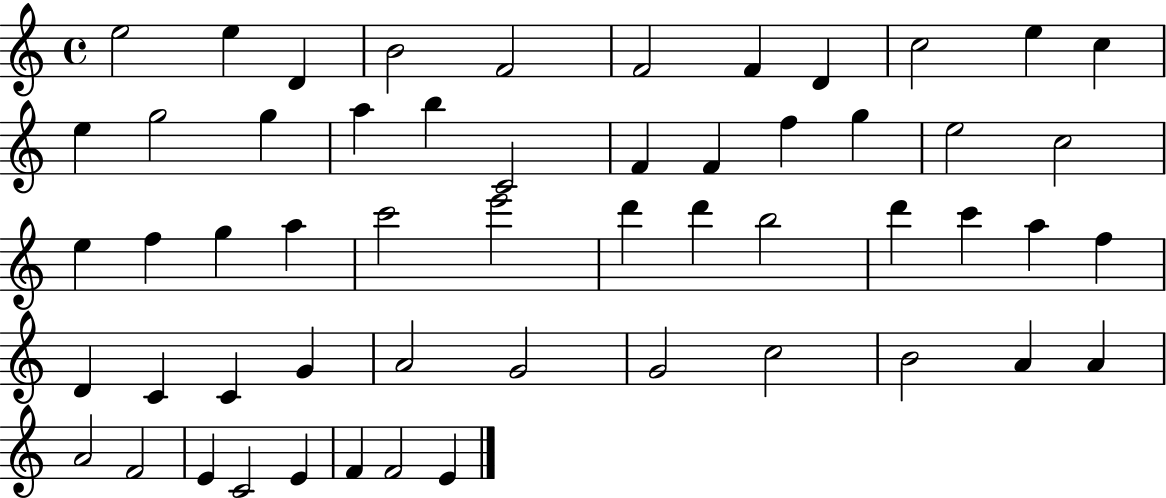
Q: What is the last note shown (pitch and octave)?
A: E4